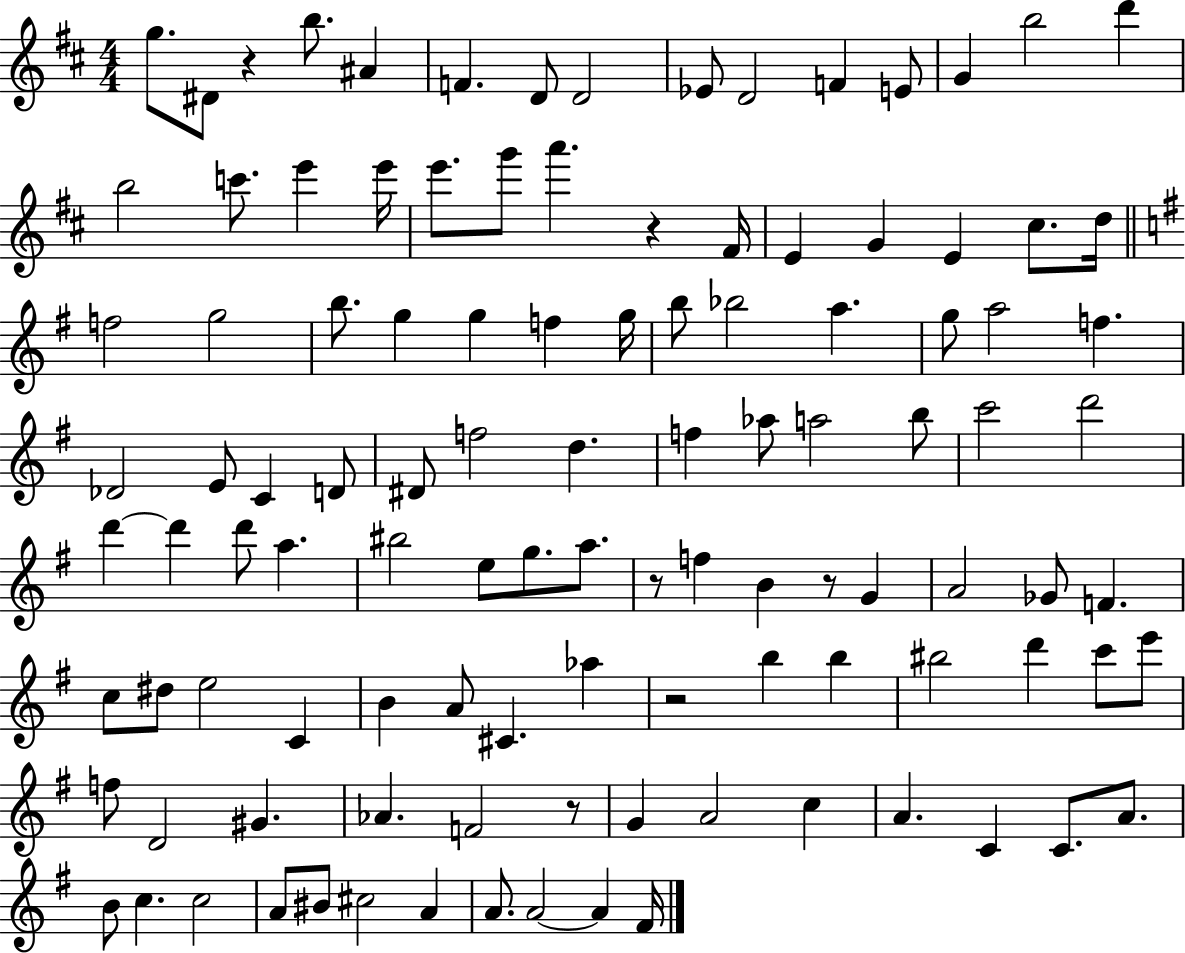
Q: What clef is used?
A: treble